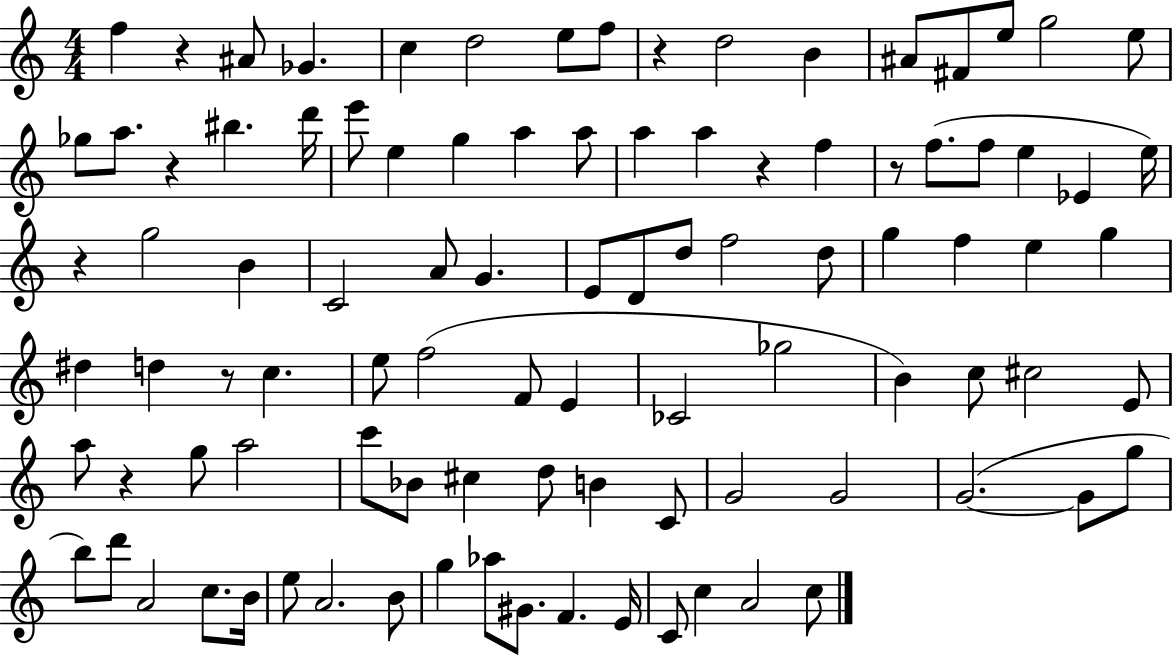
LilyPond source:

{
  \clef treble
  \numericTimeSignature
  \time 4/4
  \key c \major
  f''4 r4 ais'8 ges'4. | c''4 d''2 e''8 f''8 | r4 d''2 b'4 | ais'8 fis'8 e''8 g''2 e''8 | \break ges''8 a''8. r4 bis''4. d'''16 | e'''8 e''4 g''4 a''4 a''8 | a''4 a''4 r4 f''4 | r8 f''8.( f''8 e''4 ees'4 e''16) | \break r4 g''2 b'4 | c'2 a'8 g'4. | e'8 d'8 d''8 f''2 d''8 | g''4 f''4 e''4 g''4 | \break dis''4 d''4 r8 c''4. | e''8 f''2( f'8 e'4 | ces'2 ges''2 | b'4) c''8 cis''2 e'8 | \break a''8 r4 g''8 a''2 | c'''8 bes'8 cis''4 d''8 b'4 c'8 | g'2 g'2 | g'2.~( g'8 g''8 | \break b''8) d'''8 a'2 c''8. b'16 | e''8 a'2. b'8 | g''4 aes''8 gis'8. f'4. e'16 | c'8 c''4 a'2 c''8 | \break \bar "|."
}